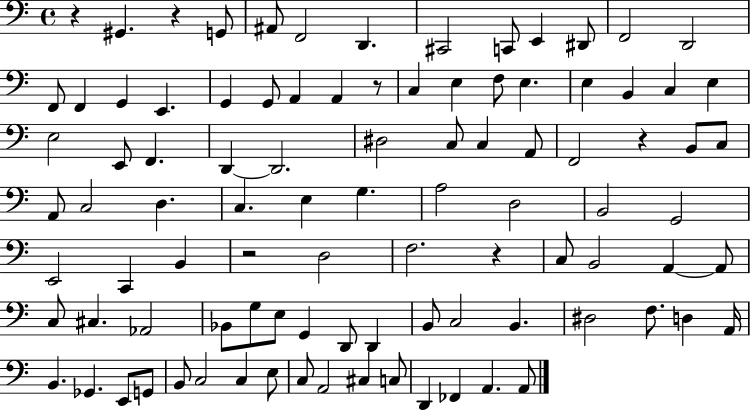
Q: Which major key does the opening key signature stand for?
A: C major